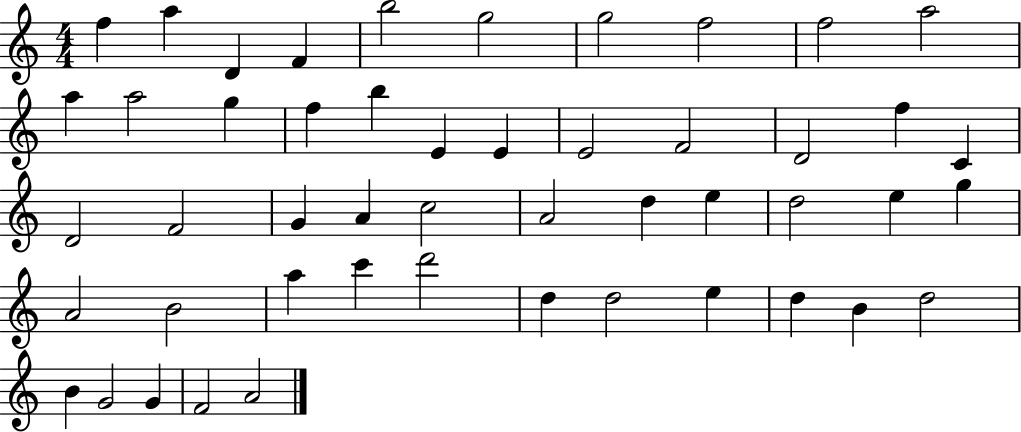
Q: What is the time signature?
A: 4/4